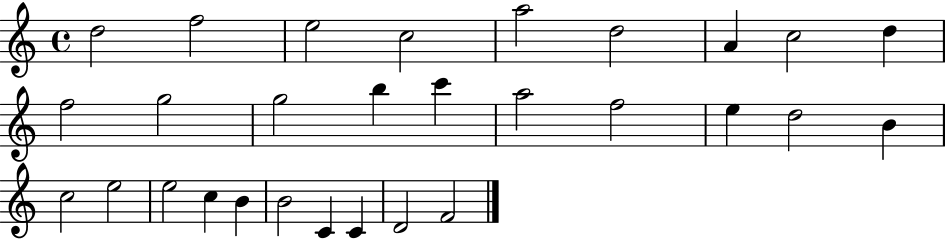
D5/h F5/h E5/h C5/h A5/h D5/h A4/q C5/h D5/q F5/h G5/h G5/h B5/q C6/q A5/h F5/h E5/q D5/h B4/q C5/h E5/h E5/h C5/q B4/q B4/h C4/q C4/q D4/h F4/h